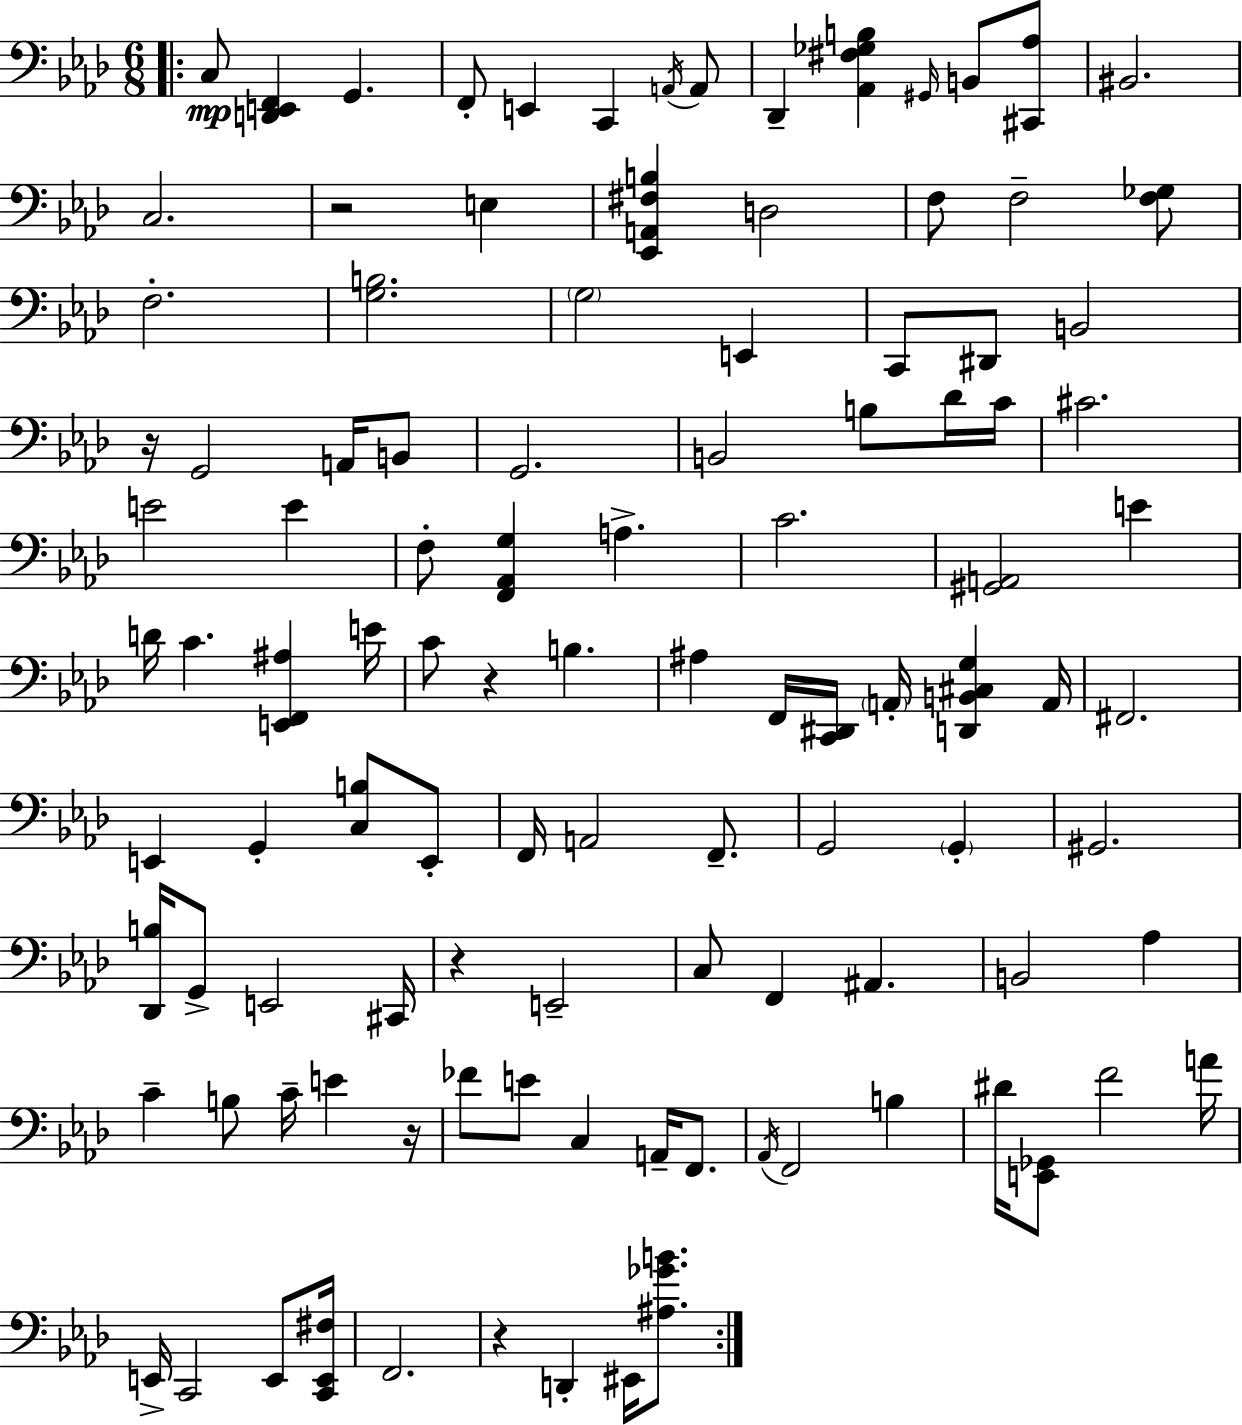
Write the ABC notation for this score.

X:1
T:
M:6/8
L:1/8
K:Fm clef=bass
|: !mp!C, [=D,,=E,,F,,]2 G,,3 | .F,, =E,,2 C,,2 {/=A,,/2} =A,, | !tenuto!D,,2 [A,,^F,_G,=B,]2 {^G,,/2} =B,, [^C,,A,] | ^B,,6 |
C,6 | z4 =E,2 | [E,,=A,,^F,=B,]2 =D,4 | F, !tenuto!F,4 [F,_G,] |
.F,6 | [G,=B,]6 | G,4 =E,,2 | C,, ^D,, =B,,4 |
z/2 G,,4 =A,,/2 =B,, | G,,6 | =B,,4 =B, D/2 C/2 | ^C6 |
=E4 =E2 | .F, [F,,A,,G,]2 !accent!=A,3 | C6 | [^G,,=A,,]4 =E2 |
=D/2 C3 [=E,,F,,^A,]2 =E/2 | C z2 =B,3 | ^A,2 F,,/2 [C,,^D,,]/2 .=A,,/2 [=D,,=B,,^C,G,]2 =A,,/2 | ^F,,6 |
=E,,2 .G,,2 [C,=B,] .=E,, | F,,/2 =A,,4 !tenuto!F,,3/2 | G,,4 .G,,2 | ^G,,6 |
[D,,=B,]/2 !accent!G,, =E,,4 ^C,,/2 | z2 !tenuto!=E,,4 | C, F,,2 ^A,,3 | =B,,4 A,2 |
!tenuto!C2 =B, !tenuto!C/2 =E2 z/2 | _F =E C,2 !tenuto!=A,,/2 =F,,3/2 | {/A,,/2} F,,4 =B,2 | ^D/2 [=E,,_G,,] F4 =A/2 |
!accent!=E,,/2 C,,4 =E,, [C,,=E,,^F,]/2 | F,,6 | z2 .=D,,2 ^E,,/2 [^A,_G=B]3/2 :|